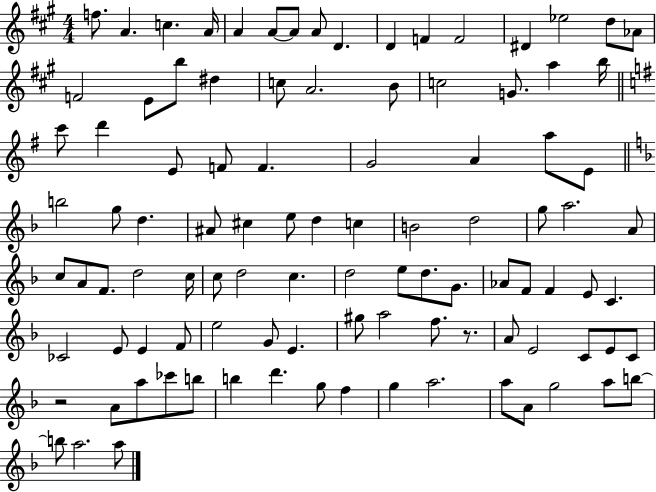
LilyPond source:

{
  \clef treble
  \numericTimeSignature
  \time 4/4
  \key a \major
  f''8. a'4. c''4. a'16 | a'4 a'8~ a'8 a'8 d'4. | d'4 f'4 f'2 | dis'4 ees''2 d''8 aes'8 | \break f'2 e'8 b''8 dis''4 | c''8 a'2. b'8 | c''2 g'8. a''4 b''16 | \bar "||" \break \key g \major c'''8 d'''4 e'8 f'8 f'4. | g'2 a'4 a''8 e'8 | \bar "||" \break \key d \minor b''2 g''8 d''4. | ais'8 cis''4 e''8 d''4 c''4 | b'2 d''2 | g''8 a''2. a'8 | \break c''8 a'8 f'8. d''2 c''16 | c''8 d''2 c''4. | d''2 e''8 d''8. g'8. | aes'8 f'8 f'4 e'8 c'4. | \break ces'2 e'8 e'4 f'8 | e''2 g'8 e'4. | gis''8 a''2 f''8. r8. | a'8 e'2 c'8 e'8 c'8 | \break r2 a'8 a''8 ces'''8 b''8 | b''4 d'''4. g''8 f''4 | g''4 a''2. | a''8 a'8 g''2 a''8 b''8~ | \break b''8 a''2. a''8 | \bar "|."
}